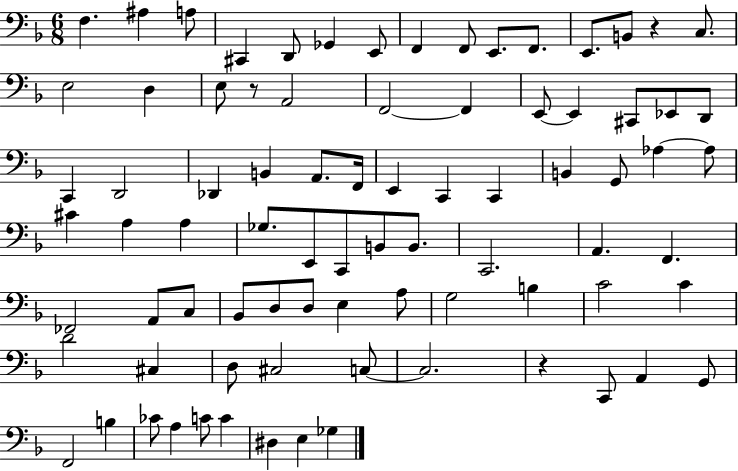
{
  \clef bass
  \numericTimeSignature
  \time 6/8
  \key f \major
  f4. ais4 a8 | cis,4 d,8 ges,4 e,8 | f,4 f,8 e,8. f,8. | e,8. b,8 r4 c8. | \break e2 d4 | e8 r8 a,2 | f,2~ f,4 | e,8~ e,4 cis,8 ees,8 d,8 | \break c,4 d,2 | des,4 b,4 a,8. f,16 | e,4 c,4 c,4 | b,4 g,8 aes4~ aes8 | \break cis'4 a4 a4 | ges8. e,8 c,8 b,8 b,8. | c,2. | a,4. f,4. | \break fes,2 a,8 c8 | bes,8 d8 d8 e4 a8 | g2 b4 | c'2 c'4 | \break d'2 cis4 | d8 cis2 c8~ | c2. | r4 c,8 a,4 g,8 | \break f,2 b4 | ces'8 a4 c'8 c'4 | dis4 e4 ges4 | \bar "|."
}